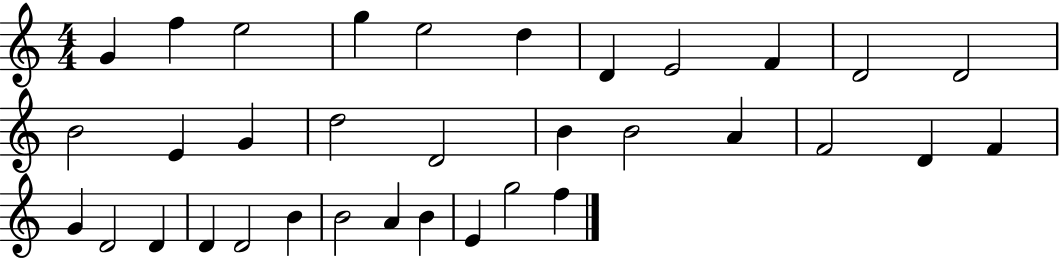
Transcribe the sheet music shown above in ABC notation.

X:1
T:
M:4/4
L:1/8
K:C
G2 f2 e4 | g2 e4 d2 | D2 E4 F2 | D4 D4 |
B4 E2 G2 | d4 D4 | B2 B4 A2 | F4 D2 F2 |
G2 D4 D2 | D2 D4 B2 | B4 A2 B2 | E2 g4 f2 |]